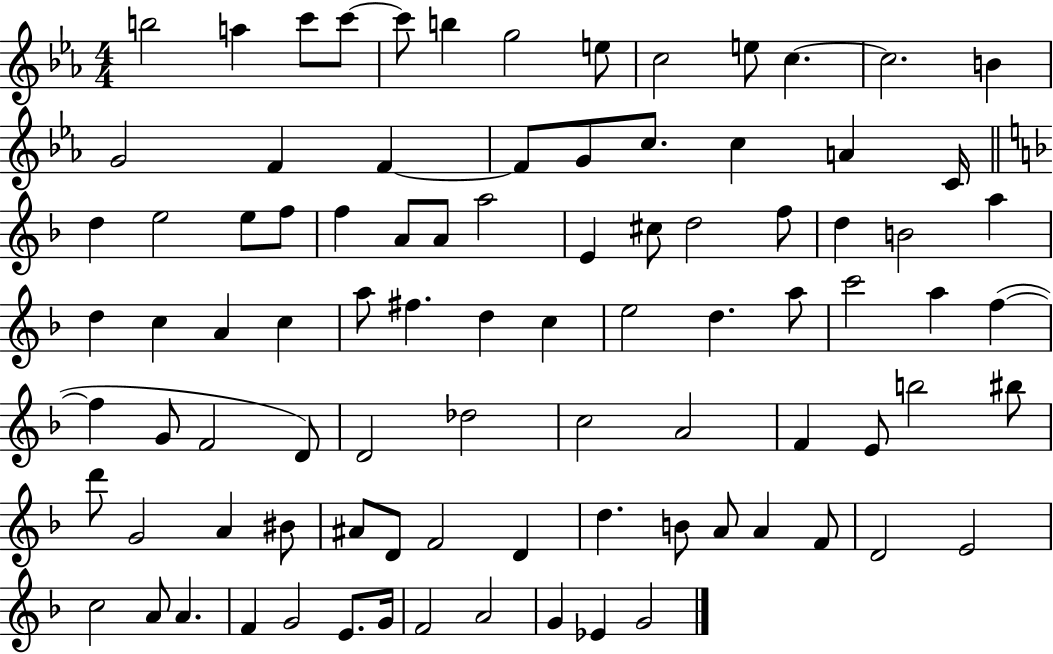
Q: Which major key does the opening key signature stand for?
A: Eb major